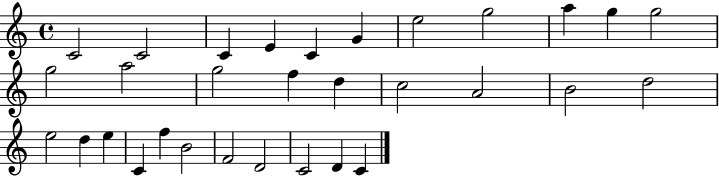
C4/h C4/h C4/q E4/q C4/q G4/q E5/h G5/h A5/q G5/q G5/h G5/h A5/h G5/h F5/q D5/q C5/h A4/h B4/h D5/h E5/h D5/q E5/q C4/q F5/q B4/h F4/h D4/h C4/h D4/q C4/q